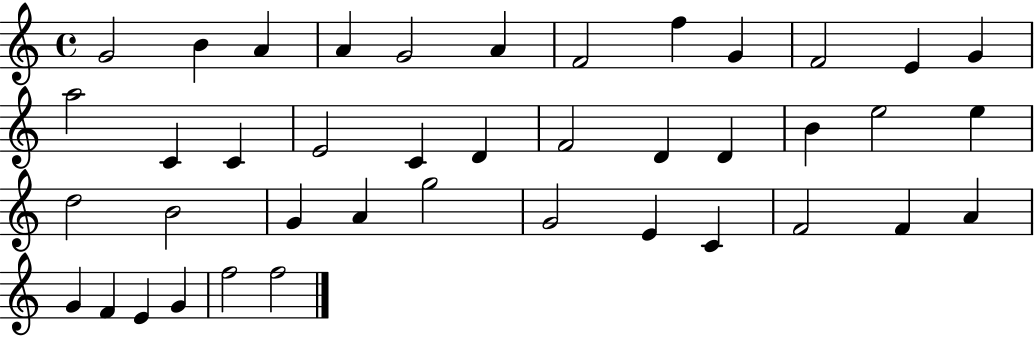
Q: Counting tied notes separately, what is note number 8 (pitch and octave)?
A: F5